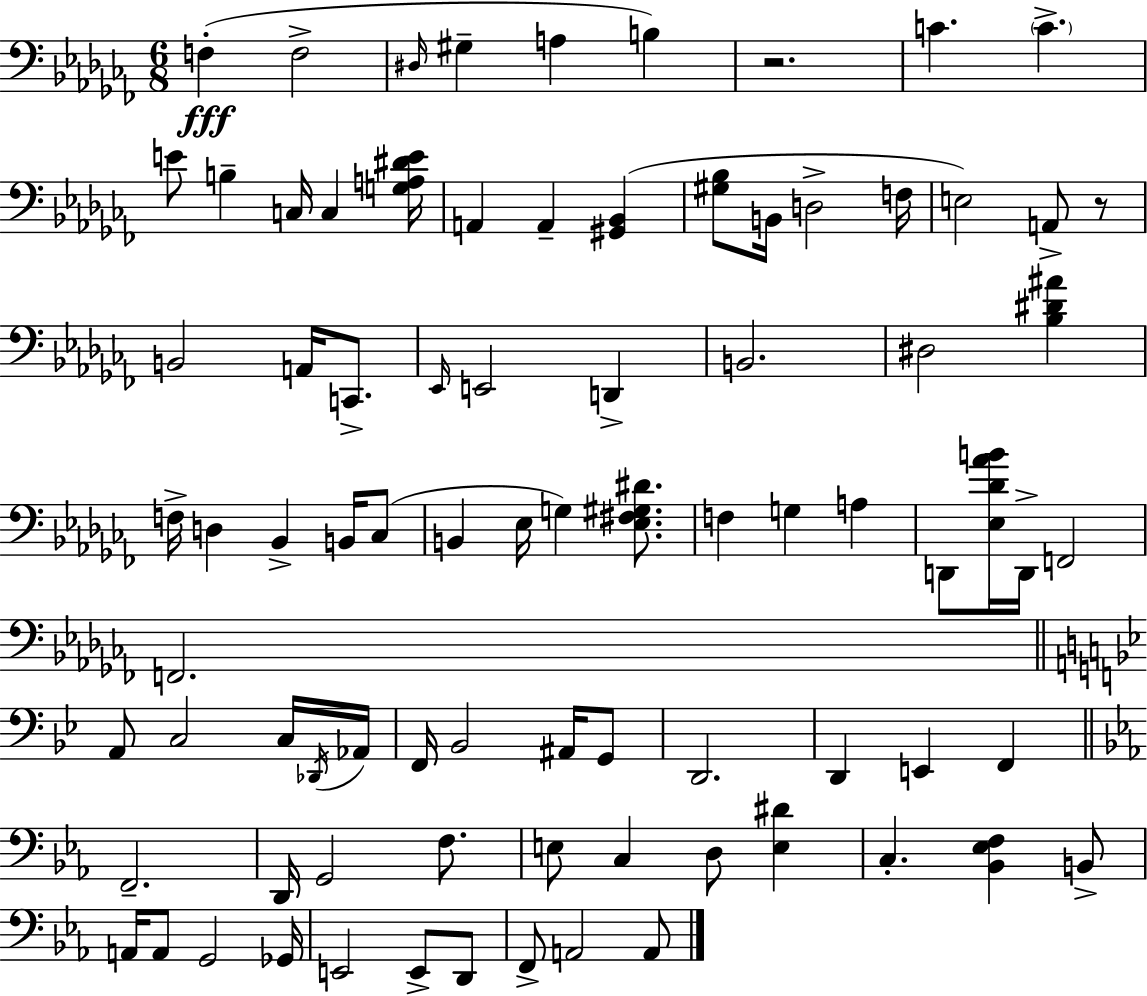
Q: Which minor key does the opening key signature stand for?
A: Ab minor